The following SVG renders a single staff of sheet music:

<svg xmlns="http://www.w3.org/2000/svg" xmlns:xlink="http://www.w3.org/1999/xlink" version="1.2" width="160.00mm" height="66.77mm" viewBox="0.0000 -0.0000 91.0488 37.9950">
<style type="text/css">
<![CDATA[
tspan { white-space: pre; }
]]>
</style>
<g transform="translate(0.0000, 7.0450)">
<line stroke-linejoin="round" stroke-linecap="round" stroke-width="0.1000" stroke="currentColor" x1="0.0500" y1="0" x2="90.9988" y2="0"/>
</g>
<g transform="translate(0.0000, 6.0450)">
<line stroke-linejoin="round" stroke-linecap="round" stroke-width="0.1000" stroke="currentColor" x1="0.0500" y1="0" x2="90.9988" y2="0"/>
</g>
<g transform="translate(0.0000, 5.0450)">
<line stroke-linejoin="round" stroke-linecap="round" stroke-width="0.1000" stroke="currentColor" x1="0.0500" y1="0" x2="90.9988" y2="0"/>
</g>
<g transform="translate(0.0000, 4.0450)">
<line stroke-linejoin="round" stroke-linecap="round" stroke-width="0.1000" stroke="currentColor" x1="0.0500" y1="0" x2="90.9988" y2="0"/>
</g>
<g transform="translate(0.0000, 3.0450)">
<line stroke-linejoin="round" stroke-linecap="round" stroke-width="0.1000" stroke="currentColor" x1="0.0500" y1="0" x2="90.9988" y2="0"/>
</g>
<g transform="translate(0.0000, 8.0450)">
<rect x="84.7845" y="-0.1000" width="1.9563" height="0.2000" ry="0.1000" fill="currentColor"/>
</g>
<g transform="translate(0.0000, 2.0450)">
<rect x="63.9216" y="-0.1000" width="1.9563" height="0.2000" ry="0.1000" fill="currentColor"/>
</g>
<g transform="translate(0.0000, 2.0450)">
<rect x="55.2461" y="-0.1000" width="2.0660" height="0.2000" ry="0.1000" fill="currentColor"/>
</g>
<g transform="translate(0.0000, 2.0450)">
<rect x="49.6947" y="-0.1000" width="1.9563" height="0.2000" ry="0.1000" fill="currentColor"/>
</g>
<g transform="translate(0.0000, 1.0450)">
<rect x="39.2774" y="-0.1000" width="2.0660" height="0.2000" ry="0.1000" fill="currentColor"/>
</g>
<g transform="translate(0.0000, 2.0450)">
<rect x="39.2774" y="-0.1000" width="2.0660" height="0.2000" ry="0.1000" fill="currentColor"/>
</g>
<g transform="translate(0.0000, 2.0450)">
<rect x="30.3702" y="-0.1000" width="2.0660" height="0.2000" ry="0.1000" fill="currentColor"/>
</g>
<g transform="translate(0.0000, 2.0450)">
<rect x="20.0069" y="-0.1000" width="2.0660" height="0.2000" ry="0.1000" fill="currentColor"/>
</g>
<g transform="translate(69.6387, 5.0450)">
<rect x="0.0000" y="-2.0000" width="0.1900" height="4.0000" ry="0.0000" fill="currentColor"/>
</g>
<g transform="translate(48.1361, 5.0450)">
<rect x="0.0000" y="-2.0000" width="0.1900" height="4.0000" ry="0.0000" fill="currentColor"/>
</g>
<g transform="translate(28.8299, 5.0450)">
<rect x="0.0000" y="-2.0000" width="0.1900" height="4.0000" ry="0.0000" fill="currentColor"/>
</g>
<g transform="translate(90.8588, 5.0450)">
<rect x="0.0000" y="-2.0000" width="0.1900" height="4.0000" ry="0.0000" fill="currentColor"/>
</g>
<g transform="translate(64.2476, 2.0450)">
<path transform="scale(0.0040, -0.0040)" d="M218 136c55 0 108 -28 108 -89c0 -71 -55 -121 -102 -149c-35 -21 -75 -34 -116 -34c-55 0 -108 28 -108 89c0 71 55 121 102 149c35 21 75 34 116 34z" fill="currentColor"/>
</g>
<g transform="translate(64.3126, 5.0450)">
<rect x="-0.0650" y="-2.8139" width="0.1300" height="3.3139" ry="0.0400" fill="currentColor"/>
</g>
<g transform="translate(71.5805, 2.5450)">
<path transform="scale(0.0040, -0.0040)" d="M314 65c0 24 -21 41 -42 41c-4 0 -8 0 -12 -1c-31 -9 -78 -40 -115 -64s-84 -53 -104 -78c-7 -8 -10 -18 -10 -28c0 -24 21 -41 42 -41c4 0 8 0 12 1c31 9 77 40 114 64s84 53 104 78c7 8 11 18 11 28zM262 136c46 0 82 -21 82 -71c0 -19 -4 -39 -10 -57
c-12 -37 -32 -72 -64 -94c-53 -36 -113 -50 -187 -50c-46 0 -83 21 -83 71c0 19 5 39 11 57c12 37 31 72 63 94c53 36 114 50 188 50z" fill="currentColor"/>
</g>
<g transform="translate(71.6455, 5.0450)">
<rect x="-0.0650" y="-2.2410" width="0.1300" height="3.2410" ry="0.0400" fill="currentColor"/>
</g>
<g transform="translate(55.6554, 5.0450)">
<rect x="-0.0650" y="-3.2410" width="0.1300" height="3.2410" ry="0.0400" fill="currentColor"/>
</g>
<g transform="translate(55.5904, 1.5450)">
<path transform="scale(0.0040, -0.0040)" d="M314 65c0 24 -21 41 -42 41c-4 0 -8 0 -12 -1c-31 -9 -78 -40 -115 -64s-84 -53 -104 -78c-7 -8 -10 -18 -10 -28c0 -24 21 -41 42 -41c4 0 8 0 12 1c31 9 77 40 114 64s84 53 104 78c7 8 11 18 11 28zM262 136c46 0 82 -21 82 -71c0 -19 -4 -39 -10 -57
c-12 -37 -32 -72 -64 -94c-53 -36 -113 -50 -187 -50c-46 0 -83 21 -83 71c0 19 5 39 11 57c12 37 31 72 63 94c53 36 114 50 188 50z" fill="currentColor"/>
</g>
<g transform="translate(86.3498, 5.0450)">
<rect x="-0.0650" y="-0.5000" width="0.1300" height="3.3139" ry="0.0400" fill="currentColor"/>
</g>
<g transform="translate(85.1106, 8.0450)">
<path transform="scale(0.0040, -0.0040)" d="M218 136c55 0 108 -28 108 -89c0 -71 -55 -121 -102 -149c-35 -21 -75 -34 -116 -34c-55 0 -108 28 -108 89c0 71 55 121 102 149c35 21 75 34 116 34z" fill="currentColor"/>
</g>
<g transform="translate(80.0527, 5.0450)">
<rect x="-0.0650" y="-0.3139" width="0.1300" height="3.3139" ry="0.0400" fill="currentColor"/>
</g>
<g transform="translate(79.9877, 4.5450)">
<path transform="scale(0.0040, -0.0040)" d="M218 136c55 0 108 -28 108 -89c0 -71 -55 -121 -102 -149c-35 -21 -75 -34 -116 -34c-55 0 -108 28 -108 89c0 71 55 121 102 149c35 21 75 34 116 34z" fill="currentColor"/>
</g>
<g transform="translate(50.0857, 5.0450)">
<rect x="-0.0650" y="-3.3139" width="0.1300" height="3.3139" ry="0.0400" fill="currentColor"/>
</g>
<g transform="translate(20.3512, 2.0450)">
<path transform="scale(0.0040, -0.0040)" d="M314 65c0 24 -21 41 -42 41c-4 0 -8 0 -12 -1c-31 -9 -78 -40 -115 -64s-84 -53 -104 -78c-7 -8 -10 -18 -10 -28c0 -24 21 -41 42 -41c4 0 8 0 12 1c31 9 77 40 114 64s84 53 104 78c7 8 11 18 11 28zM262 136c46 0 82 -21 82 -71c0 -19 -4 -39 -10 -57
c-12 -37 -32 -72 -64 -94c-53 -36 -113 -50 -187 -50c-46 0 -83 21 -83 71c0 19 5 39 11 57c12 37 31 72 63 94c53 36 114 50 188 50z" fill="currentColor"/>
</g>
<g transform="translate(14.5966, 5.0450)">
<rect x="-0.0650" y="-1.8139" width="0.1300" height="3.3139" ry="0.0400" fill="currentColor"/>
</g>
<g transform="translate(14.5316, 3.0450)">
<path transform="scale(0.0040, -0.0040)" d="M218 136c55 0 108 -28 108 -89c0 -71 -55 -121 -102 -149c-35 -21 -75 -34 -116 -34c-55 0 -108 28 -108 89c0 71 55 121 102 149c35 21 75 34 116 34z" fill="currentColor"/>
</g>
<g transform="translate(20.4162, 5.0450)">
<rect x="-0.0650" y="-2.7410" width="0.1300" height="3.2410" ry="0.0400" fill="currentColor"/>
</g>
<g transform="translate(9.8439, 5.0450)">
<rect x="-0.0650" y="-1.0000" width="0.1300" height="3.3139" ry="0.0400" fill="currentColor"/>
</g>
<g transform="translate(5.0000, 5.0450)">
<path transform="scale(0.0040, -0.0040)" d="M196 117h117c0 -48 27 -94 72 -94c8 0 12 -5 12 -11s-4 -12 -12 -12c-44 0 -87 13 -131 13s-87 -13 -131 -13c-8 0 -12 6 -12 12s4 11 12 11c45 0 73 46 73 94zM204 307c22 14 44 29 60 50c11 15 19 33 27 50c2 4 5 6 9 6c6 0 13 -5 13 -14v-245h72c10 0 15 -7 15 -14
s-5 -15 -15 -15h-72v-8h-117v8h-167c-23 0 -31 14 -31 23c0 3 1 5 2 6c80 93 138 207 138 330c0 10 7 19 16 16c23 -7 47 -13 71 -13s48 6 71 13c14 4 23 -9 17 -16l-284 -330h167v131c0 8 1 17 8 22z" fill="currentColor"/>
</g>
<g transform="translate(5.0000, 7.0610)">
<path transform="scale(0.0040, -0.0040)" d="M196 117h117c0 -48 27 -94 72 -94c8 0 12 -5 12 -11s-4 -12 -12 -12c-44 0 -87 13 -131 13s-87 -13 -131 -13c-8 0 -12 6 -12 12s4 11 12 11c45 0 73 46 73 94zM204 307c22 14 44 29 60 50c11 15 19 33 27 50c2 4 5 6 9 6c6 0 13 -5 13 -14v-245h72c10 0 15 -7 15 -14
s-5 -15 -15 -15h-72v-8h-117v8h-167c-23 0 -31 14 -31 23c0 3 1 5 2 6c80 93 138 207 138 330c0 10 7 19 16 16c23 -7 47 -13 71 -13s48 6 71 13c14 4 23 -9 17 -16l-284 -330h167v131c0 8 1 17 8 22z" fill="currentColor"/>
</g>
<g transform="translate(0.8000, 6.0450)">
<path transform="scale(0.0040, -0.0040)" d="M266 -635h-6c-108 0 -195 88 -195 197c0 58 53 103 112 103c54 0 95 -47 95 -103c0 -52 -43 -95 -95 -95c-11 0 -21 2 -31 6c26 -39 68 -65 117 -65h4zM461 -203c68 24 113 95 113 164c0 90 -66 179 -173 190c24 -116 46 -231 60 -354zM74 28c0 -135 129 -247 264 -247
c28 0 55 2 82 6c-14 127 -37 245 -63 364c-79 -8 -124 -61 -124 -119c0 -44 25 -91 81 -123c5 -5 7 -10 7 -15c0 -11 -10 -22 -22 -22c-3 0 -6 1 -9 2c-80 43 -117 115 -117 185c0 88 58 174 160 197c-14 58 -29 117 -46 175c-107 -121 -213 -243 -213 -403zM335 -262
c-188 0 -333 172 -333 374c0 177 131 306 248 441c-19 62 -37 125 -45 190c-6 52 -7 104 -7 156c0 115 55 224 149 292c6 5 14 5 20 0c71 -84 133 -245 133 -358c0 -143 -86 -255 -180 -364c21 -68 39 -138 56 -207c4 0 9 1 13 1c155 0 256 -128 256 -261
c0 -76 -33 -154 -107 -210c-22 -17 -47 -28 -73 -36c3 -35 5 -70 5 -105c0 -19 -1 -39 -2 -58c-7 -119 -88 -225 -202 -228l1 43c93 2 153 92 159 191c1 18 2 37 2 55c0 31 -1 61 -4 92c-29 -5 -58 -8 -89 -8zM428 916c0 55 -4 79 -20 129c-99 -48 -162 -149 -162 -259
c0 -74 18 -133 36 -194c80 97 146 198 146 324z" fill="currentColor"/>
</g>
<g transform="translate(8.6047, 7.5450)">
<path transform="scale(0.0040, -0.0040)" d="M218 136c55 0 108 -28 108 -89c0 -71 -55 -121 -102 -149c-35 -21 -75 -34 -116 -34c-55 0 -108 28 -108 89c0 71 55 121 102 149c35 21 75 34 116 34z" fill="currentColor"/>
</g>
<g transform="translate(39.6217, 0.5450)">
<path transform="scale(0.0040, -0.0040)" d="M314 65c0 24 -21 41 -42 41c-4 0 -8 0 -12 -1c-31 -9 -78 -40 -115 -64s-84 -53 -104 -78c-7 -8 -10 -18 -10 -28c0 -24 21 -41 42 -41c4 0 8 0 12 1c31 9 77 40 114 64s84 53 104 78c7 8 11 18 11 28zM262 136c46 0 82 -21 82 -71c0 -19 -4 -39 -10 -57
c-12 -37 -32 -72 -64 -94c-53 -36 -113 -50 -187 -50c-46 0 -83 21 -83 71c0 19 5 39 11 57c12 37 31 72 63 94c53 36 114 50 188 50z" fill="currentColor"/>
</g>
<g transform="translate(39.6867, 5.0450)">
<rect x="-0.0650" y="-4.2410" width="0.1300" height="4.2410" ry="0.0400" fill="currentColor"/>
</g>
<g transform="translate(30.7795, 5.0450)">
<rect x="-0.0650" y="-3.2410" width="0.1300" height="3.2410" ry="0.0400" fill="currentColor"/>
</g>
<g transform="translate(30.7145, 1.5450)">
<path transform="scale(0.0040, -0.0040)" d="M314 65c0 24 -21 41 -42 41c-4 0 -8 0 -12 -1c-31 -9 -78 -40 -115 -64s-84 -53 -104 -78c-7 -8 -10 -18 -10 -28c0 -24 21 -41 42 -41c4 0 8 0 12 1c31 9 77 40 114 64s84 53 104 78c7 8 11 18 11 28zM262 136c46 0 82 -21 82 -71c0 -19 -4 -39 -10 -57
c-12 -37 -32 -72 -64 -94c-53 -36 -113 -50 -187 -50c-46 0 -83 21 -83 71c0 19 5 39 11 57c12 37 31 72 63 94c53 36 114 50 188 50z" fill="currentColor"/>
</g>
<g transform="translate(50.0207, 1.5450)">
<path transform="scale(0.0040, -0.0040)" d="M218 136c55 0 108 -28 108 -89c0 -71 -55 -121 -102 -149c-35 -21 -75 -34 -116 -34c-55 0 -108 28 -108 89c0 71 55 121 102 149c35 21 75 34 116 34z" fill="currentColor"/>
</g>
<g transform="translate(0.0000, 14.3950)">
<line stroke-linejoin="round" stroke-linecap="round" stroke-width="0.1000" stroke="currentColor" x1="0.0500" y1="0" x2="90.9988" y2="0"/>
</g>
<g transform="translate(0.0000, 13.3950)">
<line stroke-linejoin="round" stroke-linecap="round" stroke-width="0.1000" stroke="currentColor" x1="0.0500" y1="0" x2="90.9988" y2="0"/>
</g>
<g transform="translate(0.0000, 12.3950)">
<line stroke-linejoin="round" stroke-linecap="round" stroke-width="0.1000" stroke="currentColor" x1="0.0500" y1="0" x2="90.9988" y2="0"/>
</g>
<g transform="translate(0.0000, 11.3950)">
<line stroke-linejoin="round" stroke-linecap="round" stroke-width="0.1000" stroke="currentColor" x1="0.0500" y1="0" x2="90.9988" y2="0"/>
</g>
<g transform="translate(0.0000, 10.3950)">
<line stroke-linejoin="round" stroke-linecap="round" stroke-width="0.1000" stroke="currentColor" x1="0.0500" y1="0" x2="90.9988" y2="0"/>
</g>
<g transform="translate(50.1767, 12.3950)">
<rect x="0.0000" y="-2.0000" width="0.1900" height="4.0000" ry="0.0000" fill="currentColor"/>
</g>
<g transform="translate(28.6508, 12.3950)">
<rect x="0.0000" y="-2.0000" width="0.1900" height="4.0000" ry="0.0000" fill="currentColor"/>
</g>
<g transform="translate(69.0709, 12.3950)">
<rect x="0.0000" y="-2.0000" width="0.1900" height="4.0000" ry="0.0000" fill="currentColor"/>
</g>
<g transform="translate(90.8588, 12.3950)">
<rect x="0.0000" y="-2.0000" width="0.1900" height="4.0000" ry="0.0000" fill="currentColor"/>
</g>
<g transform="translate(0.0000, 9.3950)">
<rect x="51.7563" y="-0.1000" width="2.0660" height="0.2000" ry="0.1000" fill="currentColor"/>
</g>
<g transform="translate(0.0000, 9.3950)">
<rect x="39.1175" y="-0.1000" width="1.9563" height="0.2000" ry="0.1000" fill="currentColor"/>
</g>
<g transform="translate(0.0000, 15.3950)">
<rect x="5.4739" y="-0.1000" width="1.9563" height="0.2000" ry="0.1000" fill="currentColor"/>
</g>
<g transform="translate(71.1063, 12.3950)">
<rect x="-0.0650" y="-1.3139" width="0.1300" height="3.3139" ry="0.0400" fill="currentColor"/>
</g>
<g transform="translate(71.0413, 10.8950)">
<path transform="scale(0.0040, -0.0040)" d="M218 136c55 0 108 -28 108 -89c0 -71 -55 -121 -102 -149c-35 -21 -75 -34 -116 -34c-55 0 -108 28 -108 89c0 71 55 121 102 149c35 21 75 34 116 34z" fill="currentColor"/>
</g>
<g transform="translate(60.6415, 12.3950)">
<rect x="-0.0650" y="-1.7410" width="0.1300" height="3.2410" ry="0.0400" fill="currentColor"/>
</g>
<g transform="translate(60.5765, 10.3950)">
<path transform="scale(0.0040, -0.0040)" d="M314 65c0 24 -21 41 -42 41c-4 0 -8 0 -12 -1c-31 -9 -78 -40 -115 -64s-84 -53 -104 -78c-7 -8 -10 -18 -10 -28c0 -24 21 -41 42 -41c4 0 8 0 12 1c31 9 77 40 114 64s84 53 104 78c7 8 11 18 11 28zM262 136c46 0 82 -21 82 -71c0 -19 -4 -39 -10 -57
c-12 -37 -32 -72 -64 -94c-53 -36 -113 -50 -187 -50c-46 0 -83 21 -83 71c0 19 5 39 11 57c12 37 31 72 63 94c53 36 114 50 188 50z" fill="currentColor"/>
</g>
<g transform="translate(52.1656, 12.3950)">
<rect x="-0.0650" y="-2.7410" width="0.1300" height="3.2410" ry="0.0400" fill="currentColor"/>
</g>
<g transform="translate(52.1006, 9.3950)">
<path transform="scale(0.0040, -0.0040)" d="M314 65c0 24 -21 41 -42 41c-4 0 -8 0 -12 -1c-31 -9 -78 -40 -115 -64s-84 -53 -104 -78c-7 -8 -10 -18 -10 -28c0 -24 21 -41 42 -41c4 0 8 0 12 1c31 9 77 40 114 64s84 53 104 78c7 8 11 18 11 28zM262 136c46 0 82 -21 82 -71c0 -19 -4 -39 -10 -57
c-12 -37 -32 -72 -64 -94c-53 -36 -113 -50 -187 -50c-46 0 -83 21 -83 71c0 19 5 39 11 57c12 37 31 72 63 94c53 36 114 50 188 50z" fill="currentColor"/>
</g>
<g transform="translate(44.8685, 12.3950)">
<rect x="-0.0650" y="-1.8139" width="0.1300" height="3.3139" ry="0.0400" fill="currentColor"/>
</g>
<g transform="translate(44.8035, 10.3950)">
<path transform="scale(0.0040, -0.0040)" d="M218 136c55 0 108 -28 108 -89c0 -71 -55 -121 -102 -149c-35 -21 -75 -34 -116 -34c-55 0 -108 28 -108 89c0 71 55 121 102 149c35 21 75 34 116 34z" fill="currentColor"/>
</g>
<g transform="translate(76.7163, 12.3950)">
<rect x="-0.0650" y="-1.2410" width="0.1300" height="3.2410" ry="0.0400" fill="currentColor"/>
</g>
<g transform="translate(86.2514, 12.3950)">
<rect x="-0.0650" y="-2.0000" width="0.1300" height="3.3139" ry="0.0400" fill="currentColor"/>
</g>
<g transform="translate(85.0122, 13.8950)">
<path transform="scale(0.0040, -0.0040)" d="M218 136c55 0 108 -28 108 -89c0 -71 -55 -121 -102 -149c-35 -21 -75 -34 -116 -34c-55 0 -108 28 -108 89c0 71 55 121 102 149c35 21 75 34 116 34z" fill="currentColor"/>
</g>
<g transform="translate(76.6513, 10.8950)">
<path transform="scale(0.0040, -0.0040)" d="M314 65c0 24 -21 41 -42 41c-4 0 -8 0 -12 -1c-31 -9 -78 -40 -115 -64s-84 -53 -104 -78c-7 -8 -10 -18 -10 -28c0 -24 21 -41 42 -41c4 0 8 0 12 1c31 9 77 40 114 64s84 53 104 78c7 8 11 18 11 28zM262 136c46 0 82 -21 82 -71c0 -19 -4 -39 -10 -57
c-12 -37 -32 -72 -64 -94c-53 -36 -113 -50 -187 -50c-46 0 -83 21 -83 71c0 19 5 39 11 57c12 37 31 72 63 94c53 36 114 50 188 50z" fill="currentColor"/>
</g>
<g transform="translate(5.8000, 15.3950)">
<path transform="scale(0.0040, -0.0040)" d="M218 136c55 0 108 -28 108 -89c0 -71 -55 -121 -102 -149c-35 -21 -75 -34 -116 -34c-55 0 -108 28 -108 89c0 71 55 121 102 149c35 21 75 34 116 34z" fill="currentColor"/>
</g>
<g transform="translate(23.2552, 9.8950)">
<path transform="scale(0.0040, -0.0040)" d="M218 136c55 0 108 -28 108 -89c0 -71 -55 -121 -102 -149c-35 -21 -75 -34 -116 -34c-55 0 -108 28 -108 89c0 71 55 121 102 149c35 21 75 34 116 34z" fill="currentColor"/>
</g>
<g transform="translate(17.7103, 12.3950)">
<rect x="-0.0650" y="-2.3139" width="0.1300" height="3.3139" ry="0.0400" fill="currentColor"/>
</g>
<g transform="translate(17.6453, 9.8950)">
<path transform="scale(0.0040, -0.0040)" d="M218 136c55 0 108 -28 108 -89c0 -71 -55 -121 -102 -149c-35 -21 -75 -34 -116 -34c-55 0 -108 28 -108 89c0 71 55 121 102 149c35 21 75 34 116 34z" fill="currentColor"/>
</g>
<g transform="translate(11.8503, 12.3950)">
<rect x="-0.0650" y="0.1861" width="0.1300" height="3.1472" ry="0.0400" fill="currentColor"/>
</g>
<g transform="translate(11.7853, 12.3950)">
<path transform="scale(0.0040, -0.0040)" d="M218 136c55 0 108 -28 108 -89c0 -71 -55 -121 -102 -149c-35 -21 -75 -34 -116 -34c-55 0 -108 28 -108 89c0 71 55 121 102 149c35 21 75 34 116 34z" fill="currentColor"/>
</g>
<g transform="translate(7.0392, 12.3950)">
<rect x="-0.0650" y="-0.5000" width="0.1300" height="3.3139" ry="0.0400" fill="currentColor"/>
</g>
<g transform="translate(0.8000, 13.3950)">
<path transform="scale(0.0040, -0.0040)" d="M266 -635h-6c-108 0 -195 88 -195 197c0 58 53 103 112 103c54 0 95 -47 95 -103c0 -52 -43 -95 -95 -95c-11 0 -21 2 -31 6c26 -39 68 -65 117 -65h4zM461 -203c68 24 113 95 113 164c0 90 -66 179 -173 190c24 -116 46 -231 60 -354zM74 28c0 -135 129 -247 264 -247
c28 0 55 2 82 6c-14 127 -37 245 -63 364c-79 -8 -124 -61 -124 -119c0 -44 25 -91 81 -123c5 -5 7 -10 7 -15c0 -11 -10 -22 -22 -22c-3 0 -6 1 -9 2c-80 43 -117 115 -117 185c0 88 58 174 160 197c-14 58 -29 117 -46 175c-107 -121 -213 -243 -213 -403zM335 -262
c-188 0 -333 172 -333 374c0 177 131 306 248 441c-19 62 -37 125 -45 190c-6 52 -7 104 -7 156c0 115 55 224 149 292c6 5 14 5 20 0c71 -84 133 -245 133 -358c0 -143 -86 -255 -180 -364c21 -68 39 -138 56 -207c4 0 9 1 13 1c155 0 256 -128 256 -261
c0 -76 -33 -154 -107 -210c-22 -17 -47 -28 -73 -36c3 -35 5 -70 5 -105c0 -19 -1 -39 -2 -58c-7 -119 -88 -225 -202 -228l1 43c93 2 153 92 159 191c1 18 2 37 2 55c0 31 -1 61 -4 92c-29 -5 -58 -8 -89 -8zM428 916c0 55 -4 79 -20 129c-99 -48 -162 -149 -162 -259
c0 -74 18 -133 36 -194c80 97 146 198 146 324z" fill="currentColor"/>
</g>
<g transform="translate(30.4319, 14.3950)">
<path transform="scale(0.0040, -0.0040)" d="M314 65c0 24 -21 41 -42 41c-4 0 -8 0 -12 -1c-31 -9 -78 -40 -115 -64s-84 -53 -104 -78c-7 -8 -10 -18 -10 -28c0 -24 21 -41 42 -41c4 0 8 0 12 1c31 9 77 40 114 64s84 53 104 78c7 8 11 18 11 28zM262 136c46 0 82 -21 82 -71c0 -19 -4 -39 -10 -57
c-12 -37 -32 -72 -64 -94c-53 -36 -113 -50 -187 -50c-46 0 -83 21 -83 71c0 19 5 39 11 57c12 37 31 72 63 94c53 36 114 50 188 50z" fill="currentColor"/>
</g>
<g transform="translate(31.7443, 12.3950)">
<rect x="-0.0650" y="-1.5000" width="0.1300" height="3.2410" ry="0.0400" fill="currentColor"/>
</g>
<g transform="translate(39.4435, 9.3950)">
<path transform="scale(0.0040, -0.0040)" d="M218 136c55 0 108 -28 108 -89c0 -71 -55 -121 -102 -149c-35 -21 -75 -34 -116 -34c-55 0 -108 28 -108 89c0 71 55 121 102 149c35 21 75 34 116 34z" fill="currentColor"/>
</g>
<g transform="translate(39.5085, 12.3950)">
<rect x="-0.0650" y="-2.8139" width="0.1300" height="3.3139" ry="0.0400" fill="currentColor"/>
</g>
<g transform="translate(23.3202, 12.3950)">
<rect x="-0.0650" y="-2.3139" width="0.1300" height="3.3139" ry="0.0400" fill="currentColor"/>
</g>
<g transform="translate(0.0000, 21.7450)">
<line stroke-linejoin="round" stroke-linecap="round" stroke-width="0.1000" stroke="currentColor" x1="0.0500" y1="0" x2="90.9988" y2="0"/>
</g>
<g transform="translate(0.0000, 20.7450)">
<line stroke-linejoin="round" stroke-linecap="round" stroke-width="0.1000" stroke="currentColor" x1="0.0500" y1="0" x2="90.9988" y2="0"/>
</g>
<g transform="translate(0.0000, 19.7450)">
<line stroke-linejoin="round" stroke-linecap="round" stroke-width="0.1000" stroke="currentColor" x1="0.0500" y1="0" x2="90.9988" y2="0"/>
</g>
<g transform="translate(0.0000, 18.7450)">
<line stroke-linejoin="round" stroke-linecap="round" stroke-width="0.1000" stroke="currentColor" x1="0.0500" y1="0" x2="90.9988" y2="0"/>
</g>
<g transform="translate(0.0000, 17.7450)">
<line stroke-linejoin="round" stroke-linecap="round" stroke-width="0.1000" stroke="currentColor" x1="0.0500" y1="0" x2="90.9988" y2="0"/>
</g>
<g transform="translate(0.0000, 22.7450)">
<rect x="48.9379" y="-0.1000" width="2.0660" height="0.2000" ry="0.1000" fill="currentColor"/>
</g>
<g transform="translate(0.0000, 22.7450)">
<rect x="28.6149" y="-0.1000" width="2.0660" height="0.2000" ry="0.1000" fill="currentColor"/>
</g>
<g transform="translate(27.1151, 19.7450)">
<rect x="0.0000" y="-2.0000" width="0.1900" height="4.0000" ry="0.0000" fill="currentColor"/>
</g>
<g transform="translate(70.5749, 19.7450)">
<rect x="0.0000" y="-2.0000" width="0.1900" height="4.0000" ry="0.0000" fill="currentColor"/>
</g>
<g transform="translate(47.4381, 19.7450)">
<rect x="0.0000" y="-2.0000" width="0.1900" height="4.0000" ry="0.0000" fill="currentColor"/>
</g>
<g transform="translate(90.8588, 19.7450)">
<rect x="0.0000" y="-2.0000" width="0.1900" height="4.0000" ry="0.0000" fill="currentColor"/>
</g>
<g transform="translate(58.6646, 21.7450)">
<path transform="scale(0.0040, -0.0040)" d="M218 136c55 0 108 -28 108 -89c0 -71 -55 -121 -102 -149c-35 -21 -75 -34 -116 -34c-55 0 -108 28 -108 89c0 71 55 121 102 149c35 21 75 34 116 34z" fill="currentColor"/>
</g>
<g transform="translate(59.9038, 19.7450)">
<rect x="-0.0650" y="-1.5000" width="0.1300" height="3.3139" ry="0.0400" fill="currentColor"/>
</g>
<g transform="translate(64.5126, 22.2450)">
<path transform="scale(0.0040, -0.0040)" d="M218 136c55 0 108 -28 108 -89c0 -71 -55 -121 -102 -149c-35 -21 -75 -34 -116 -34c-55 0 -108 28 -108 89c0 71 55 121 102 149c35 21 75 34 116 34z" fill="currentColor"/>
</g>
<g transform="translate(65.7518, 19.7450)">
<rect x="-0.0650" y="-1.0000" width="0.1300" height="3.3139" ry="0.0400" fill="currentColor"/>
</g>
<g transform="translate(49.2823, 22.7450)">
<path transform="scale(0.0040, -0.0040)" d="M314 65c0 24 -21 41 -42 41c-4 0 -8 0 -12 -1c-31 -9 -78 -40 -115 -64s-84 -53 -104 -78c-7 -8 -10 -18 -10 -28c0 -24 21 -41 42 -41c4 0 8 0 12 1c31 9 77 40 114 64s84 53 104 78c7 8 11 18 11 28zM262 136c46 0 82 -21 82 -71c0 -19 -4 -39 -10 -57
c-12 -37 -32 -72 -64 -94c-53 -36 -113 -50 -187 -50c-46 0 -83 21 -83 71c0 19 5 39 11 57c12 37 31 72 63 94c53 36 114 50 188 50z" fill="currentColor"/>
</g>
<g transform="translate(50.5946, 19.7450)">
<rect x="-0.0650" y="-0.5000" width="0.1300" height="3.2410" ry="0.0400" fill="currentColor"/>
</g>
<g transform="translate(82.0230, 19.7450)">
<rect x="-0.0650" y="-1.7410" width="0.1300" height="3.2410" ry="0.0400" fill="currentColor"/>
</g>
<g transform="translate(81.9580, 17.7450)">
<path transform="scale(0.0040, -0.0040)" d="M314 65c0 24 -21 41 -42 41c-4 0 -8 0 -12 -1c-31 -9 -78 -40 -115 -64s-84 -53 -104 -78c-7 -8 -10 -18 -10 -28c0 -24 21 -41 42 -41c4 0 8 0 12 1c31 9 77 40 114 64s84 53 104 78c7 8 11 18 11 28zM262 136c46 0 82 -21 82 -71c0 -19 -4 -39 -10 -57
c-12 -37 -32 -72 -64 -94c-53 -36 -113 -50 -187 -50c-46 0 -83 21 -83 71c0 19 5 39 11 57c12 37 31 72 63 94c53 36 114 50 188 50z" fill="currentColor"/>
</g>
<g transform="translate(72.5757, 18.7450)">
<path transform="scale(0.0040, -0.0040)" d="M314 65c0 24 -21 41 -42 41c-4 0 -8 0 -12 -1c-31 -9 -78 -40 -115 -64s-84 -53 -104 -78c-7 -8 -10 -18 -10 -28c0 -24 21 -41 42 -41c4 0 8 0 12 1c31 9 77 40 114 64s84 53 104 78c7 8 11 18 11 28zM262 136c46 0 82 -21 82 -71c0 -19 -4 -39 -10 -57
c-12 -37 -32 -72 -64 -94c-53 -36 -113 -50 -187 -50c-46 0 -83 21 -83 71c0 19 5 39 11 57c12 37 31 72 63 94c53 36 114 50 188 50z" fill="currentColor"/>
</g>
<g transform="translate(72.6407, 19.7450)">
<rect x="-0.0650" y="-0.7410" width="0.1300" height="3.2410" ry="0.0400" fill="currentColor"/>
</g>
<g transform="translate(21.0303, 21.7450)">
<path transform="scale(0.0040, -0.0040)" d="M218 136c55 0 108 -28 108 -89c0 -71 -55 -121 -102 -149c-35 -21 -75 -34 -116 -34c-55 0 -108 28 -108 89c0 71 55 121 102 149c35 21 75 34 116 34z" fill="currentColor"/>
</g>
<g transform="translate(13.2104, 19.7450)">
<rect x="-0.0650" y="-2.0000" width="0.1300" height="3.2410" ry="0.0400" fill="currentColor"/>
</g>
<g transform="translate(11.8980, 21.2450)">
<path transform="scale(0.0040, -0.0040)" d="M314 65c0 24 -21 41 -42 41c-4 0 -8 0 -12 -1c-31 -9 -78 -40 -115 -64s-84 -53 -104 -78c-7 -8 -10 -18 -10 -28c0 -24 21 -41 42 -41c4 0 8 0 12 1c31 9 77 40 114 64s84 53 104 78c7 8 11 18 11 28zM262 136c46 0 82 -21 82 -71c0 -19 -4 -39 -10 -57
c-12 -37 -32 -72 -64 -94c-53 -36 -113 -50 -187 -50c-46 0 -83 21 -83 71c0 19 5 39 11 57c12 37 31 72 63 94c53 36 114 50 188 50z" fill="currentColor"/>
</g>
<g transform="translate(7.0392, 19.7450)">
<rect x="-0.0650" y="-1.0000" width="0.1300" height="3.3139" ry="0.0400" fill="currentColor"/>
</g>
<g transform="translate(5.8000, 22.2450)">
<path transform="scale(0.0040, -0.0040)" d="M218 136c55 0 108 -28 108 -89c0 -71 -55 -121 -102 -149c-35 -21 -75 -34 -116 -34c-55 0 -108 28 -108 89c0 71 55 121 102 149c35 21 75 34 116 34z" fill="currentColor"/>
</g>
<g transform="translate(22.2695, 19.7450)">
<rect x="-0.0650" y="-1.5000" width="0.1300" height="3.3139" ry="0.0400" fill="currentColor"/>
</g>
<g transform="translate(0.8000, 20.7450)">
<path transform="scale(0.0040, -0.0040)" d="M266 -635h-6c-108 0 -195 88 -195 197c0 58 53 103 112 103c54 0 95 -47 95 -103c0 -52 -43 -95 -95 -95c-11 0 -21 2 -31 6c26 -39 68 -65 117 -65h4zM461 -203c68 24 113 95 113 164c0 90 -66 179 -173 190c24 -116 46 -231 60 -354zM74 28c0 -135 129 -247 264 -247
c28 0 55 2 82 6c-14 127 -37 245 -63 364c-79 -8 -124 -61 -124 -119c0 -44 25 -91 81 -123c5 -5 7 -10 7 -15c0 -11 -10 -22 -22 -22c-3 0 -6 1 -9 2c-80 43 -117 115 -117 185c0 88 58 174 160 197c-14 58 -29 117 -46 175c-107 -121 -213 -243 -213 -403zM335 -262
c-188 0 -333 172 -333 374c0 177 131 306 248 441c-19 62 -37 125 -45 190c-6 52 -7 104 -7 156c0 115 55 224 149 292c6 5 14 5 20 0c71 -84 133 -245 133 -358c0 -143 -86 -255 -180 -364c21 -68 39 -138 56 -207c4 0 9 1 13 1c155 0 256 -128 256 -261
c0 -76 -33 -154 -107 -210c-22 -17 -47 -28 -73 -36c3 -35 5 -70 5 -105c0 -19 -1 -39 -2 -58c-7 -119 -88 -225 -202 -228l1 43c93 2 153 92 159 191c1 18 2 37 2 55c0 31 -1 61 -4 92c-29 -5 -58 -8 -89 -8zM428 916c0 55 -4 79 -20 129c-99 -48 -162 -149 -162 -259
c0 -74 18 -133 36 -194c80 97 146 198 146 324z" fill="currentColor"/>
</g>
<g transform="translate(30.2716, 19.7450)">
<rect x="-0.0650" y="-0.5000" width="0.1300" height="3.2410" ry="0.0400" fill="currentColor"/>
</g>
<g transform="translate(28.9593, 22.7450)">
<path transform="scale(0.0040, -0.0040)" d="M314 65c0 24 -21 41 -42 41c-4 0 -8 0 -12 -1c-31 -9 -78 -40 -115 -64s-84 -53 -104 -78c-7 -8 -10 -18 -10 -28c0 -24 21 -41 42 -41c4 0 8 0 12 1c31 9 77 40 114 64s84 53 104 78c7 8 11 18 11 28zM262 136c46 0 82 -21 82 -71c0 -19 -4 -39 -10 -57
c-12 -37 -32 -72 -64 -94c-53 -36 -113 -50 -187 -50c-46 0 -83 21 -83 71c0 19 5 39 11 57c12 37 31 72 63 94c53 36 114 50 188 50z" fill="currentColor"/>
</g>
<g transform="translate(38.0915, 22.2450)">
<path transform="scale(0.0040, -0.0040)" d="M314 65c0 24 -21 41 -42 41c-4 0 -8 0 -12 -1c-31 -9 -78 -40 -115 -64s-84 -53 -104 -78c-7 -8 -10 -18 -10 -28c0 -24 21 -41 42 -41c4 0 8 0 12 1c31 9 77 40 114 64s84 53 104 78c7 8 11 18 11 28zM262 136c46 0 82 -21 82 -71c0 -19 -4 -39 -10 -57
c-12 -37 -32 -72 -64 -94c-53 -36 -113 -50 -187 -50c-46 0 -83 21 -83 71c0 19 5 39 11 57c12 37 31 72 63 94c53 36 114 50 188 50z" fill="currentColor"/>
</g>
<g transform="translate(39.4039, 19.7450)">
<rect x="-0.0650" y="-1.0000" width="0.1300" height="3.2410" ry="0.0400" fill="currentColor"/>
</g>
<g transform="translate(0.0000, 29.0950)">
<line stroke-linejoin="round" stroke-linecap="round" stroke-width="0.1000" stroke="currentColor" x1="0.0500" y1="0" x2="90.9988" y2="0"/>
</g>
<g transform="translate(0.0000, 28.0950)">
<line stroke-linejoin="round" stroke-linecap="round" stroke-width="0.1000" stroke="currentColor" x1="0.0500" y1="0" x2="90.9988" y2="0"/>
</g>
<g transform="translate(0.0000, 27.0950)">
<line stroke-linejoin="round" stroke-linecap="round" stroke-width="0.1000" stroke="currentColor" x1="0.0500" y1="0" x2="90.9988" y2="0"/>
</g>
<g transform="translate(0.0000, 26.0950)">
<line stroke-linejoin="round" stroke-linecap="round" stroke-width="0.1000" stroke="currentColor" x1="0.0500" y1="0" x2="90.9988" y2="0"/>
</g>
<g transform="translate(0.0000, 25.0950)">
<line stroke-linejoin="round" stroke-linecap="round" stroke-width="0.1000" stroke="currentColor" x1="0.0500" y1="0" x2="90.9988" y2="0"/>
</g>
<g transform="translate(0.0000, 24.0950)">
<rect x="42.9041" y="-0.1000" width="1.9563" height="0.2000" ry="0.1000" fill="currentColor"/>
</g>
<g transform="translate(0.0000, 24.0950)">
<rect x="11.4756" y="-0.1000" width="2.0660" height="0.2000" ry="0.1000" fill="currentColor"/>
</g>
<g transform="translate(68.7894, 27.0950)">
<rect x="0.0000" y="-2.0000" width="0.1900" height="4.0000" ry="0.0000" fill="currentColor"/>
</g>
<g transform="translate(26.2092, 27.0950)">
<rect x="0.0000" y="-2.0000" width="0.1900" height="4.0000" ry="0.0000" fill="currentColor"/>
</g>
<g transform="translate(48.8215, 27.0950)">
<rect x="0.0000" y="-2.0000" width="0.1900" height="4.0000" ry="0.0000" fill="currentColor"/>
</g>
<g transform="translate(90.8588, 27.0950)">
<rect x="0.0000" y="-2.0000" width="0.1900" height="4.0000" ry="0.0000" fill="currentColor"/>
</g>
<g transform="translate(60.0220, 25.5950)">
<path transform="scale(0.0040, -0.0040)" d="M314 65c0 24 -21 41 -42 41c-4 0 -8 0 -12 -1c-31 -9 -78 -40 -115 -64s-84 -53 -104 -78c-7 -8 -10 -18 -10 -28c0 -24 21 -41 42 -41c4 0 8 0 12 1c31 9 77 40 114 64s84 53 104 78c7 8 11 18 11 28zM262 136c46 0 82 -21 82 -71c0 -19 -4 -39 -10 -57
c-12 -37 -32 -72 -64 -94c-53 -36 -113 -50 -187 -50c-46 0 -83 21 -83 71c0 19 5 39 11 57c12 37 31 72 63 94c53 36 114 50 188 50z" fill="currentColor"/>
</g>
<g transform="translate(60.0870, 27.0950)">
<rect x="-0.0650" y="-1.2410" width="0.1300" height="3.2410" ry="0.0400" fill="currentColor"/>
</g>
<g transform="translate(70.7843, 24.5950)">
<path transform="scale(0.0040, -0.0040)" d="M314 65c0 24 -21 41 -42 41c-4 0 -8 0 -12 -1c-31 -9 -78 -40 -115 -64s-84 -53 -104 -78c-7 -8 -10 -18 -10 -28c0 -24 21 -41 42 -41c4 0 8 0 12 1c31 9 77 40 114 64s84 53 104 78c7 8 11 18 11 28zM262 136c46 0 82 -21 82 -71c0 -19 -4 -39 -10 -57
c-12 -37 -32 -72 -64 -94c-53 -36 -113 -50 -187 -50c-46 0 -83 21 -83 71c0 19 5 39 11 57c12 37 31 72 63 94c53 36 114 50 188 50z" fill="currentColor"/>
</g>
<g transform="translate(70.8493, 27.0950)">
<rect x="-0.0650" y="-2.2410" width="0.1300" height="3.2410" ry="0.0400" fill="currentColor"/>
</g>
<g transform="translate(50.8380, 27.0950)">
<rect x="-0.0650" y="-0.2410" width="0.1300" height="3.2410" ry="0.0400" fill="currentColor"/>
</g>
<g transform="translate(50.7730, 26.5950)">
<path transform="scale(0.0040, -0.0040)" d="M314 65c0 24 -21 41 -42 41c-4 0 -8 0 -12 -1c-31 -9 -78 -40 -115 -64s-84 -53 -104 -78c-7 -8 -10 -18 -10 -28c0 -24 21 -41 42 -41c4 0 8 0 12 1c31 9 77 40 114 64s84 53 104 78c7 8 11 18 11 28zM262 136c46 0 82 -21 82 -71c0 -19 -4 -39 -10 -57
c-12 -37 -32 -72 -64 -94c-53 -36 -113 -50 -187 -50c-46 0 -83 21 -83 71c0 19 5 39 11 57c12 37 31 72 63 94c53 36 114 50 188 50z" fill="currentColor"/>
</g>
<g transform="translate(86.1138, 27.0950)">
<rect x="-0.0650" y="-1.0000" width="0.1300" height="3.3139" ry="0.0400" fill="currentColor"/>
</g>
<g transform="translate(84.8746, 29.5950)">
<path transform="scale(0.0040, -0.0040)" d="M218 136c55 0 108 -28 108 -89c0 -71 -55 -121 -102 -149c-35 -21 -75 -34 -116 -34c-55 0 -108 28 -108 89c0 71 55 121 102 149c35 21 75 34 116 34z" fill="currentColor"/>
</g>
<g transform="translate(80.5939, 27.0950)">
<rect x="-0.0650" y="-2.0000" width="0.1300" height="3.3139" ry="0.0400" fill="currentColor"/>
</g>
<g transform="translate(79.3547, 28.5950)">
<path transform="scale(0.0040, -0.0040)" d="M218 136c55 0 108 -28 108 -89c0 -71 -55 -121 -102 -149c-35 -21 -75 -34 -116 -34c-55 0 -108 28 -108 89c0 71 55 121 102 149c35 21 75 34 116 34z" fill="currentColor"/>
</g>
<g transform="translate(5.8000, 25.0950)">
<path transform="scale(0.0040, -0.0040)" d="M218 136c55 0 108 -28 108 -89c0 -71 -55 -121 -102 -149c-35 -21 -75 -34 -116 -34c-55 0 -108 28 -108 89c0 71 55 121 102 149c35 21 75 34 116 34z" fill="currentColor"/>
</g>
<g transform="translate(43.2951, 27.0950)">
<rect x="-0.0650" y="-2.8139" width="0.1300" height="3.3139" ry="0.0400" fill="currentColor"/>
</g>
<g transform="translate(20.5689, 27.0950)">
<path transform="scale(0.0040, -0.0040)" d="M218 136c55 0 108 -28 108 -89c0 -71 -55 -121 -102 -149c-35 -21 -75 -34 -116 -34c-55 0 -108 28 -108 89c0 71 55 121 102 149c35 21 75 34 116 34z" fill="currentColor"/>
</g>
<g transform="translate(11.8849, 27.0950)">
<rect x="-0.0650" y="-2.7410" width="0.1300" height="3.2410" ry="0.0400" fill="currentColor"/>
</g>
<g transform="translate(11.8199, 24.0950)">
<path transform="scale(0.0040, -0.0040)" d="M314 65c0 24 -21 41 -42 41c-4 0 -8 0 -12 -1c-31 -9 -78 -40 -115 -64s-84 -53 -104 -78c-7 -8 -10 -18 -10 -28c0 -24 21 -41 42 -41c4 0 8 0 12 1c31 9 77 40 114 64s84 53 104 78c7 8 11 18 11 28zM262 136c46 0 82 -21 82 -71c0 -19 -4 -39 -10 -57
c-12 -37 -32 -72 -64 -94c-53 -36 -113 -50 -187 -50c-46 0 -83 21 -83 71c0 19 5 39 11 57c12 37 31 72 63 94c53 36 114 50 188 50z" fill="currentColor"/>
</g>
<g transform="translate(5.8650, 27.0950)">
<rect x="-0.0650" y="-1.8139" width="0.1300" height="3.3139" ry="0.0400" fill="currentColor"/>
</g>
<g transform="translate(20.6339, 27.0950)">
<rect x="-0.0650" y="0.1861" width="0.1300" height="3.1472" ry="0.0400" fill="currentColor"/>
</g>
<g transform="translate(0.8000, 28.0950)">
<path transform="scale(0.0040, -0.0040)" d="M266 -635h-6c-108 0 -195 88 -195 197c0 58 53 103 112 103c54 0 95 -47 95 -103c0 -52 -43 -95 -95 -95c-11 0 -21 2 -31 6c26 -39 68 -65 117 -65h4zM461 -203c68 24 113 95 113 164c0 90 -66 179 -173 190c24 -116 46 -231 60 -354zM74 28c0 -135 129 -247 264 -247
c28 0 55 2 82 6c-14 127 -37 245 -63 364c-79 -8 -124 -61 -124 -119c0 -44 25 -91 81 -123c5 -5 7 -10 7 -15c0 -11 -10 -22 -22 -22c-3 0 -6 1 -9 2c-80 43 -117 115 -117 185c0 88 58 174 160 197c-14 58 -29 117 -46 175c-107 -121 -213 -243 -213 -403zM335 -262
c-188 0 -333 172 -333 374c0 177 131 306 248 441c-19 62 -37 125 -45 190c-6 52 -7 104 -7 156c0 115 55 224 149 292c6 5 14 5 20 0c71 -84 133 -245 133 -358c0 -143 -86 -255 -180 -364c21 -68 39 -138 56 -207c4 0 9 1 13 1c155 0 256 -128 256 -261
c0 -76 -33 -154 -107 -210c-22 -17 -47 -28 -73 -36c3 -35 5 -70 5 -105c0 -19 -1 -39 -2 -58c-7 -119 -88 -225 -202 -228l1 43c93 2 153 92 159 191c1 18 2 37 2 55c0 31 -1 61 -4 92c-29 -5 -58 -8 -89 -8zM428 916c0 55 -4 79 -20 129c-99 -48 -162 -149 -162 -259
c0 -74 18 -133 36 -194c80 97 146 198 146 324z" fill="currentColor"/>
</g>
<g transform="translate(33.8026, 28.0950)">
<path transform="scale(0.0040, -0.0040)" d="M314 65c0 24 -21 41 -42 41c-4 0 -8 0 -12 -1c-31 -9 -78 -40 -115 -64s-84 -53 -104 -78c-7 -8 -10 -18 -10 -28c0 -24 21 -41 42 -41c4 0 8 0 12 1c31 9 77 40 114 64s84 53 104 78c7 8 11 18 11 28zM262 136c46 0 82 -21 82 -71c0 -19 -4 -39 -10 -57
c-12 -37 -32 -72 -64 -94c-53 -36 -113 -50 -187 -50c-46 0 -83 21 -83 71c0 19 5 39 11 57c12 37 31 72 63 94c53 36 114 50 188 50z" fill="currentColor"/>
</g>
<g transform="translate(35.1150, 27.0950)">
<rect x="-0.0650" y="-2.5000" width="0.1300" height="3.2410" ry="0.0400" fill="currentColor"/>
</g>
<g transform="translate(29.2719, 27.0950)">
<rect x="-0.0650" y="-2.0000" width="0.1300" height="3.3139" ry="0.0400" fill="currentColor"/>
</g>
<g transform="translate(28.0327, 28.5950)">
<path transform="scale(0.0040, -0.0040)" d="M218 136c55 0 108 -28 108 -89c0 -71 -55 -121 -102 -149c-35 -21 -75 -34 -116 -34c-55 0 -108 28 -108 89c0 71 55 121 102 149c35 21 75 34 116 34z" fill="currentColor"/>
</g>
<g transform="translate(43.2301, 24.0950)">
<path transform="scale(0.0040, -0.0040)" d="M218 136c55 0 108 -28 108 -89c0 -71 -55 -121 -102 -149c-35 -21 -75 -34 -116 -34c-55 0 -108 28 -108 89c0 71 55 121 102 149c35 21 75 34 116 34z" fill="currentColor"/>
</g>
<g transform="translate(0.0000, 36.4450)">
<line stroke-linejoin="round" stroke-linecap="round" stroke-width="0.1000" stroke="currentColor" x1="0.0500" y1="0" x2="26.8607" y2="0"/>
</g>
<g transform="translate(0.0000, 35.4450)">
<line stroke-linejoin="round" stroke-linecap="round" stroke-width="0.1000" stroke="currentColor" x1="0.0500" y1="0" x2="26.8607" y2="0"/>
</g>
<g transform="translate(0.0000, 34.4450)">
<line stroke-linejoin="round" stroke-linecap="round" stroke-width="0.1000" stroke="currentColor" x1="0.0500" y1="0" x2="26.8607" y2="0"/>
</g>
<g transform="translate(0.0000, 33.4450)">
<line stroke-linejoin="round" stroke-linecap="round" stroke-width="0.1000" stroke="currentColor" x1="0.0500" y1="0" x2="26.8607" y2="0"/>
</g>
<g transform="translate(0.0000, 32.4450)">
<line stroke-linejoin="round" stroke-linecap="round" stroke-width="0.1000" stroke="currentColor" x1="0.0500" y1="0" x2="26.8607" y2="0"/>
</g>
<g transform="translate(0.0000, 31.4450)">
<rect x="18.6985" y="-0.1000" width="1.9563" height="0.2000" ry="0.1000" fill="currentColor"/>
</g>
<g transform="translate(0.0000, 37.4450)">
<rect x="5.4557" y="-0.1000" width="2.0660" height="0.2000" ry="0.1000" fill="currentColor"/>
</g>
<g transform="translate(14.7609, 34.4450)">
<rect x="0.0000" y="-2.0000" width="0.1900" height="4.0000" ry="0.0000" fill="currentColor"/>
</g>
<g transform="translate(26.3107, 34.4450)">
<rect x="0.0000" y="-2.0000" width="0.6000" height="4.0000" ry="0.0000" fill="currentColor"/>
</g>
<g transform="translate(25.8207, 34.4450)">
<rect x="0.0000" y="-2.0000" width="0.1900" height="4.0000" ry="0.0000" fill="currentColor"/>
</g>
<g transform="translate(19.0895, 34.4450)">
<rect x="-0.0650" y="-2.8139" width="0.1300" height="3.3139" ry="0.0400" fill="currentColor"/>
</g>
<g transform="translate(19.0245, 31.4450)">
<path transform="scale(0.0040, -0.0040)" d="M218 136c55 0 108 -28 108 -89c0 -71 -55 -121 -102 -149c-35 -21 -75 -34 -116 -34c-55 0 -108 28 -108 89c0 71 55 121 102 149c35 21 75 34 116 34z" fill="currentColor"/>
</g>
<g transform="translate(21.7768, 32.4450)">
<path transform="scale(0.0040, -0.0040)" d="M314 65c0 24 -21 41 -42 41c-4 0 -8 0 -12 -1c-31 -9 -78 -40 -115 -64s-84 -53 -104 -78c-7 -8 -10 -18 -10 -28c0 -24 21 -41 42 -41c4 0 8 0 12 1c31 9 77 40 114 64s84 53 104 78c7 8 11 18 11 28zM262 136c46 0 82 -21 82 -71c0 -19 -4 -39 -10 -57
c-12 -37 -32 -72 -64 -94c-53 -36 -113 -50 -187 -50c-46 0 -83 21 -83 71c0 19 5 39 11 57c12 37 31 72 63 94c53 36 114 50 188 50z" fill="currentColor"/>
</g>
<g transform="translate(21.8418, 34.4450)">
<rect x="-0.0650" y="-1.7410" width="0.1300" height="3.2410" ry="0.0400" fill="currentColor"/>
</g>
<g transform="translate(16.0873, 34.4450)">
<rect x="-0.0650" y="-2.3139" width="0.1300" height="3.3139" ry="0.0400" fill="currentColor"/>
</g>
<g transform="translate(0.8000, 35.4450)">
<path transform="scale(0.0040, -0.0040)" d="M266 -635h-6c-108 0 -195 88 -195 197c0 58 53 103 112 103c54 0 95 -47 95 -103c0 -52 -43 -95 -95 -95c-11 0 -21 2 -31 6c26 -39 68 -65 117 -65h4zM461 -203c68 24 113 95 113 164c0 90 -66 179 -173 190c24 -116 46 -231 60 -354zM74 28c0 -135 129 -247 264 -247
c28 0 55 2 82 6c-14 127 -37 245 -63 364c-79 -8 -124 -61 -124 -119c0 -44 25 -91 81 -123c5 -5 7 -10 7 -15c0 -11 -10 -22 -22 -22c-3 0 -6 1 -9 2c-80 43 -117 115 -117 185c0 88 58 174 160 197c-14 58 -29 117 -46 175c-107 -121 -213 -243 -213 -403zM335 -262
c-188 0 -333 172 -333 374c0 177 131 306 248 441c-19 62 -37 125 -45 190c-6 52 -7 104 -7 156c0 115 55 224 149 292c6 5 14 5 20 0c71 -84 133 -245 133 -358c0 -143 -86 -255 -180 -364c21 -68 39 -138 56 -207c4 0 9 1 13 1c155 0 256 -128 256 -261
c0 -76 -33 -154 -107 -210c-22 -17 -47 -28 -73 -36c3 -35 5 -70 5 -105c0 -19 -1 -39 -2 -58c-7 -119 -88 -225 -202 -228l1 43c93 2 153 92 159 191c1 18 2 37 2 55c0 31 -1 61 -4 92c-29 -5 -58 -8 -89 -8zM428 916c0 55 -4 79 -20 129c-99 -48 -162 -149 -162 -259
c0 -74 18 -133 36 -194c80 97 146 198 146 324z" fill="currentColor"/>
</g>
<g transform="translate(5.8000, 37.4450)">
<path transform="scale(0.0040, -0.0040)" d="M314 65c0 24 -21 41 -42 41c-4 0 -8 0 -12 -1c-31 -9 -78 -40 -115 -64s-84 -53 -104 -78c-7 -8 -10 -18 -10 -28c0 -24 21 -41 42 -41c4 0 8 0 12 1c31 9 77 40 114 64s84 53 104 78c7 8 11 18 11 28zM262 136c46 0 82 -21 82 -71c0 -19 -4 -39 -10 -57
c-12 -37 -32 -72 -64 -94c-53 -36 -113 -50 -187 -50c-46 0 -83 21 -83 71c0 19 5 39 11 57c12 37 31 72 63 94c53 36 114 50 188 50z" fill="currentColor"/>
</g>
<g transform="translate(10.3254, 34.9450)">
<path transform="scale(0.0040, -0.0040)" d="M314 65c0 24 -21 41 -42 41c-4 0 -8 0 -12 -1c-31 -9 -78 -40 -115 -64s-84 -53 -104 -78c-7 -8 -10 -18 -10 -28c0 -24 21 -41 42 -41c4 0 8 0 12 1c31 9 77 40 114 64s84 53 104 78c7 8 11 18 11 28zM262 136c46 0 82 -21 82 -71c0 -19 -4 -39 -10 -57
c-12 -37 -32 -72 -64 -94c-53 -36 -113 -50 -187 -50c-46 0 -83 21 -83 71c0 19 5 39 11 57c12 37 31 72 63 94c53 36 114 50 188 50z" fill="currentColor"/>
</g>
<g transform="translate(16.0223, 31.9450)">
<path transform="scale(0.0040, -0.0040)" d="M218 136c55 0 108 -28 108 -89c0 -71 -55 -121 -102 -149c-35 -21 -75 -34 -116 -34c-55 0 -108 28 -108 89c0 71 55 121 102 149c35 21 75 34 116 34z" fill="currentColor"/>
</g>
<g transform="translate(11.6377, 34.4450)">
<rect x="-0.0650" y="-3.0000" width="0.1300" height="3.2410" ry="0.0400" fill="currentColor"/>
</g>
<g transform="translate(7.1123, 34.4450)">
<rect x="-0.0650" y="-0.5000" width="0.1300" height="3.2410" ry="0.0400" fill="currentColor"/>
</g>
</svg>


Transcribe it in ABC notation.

X:1
T:
M:4/4
L:1/8
K:C
D2 f2 a4 | b4 d'4 | b2 b4 a2 | g4 c2 C2 |
C2 B2 g2 g2 | E4 a2 f2 | a4 f4 | e2 e4 F2 |
D2 F4 E2 | C4 D4 | C4 E2 D2 | d4 f4 |
f2 a4 B2 | F2 G4 a2 | c4 e4 | g4 F2 D2 |
C4 A4 | g2 a2 f4 |]